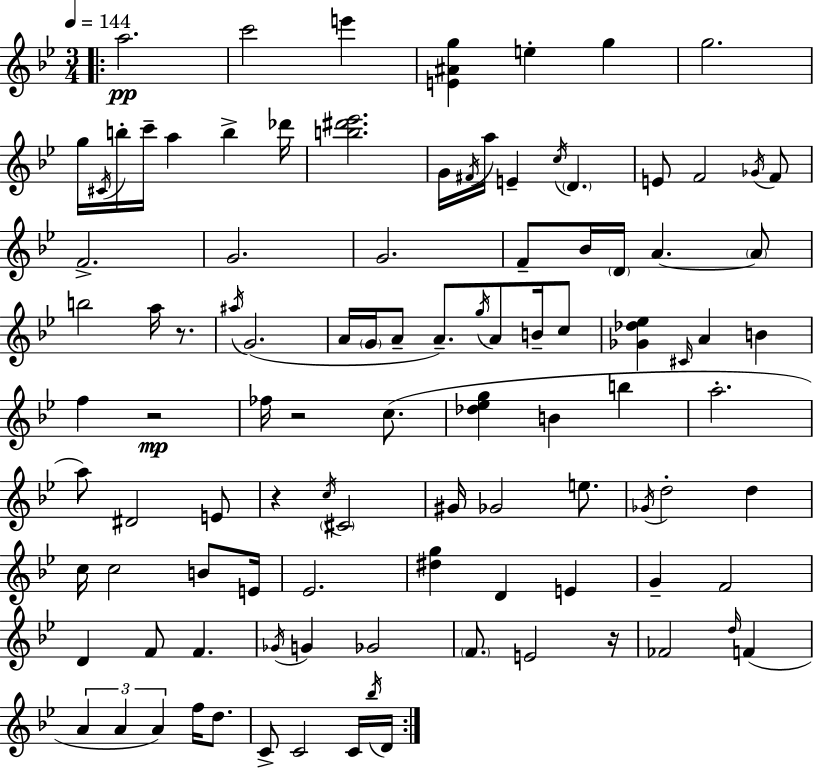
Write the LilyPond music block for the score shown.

{
  \clef treble
  \numericTimeSignature
  \time 3/4
  \key bes \major
  \tempo 4 = 144
  \repeat volta 2 { \bar ".|:" a''2.\pp | c'''2 e'''4 | <e' ais' g''>4 e''4-. g''4 | g''2. | \break g''16 \acciaccatura { cis'16 } b''16-. c'''16-- a''4 b''4-> des'''16 | <b'' dis''' ees'''>2. | g'16 \acciaccatura { fis'16 } a''16 e'4-- \acciaccatura { c''16 } \parenthesize d'4. | e'8 f'2 \acciaccatura { ges'16 } f'8 | \break f'2.-> | g'2. | g'2. | f'8-- bes'16 \parenthesize d'16 a'4.~ \parenthesize a'8 | \break b''2 a''16 r8. | \acciaccatura { ais''16 } g'2.( | a'16 \parenthesize g'16 a'8-- a'8.--) \acciaccatura { g''16 } a'8 b'16-- c''8 | <ges' des'' ees''>4 \grace { cis'16 } a'4 b'4 | \break f''4 r2\mp | fes''16 r2 c''8.( | <des'' ees'' g''>4 b'4 b''4 | a''2.-. | \break a''8) dis'2 e'8 | r4 \acciaccatura { c''16 } \parenthesize cis'2 | gis'16 ges'2 e''8. | \acciaccatura { ges'16 } d''2-. d''4 | \break c''16 c''2 b'8 e'16 | ees'2. | <dis'' g''>4 d'4 e'4 | g'4-- f'2 | \break d'4 f'8 f'4. | \acciaccatura { ges'16 } g'4 ges'2 | \parenthesize f'8. e'2 r16 | fes'2 \grace { d''16 } f'4( | \break \tuplet 3/2 { a'4 a'4 a'4) } f''16 d''8. | c'8-> c'2 c'16 \acciaccatura { bes''16 } d'16 | }
}